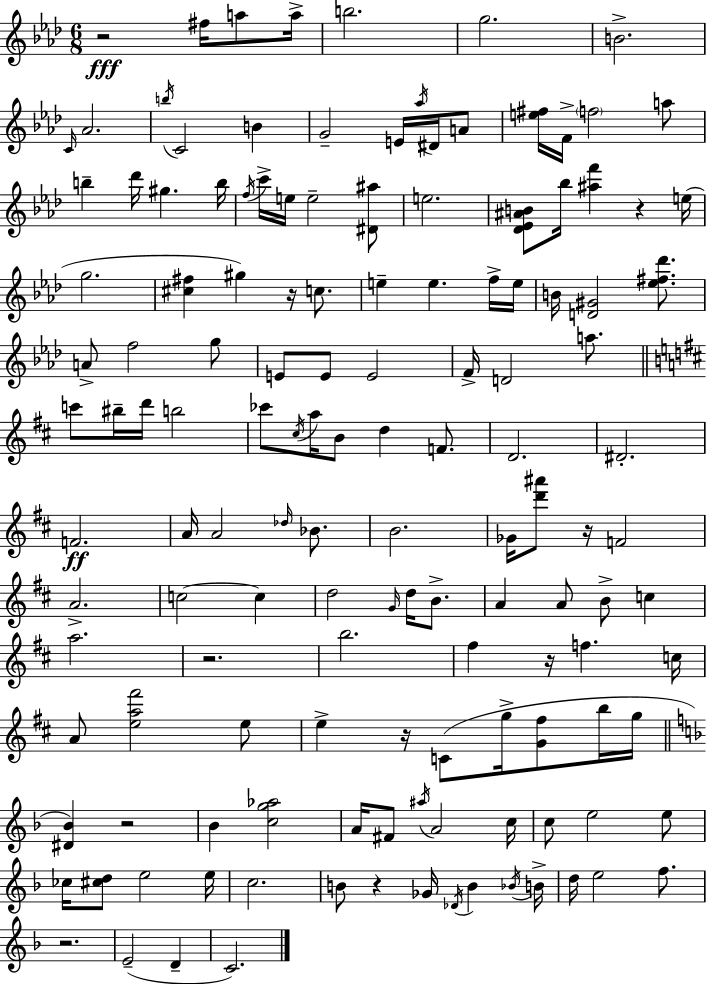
R/h F#5/s A5/e A5/s B5/h. G5/h. B4/h. {C4/s} Ab4/h. {B5/s} C4/h B4/q G4/h E4/s {Ab5/s} D#4/s A4/e [E5,F#5]/s F4/s F5/h A5/e B5/q Db6/s G#5/q. B5/s {F5/s} C6/s E5/s E5/h [D#4,A#5]/e E5/h. [Db4,Eb4,A#4,B4]/e Bb5/s [A#5,F6]/q R/q E5/s G5/h. [C#5,F#5]/q G#5/q R/s C5/e. E5/q E5/q. F5/s E5/s B4/s [D4,G#4]/h [Eb5,F#5,Db6]/e. A4/e F5/h G5/e E4/e E4/e E4/h F4/s D4/h A5/e. C6/e B#5/s D6/s B5/h Cb6/e {C#5/s} A5/s B4/e D5/q F4/e. D4/h. D#4/h. F4/h. A4/s A4/h {Db5/s} Bb4/e. B4/h. Gb4/s [D6,A#6]/e R/s F4/h A4/h. C5/h C5/q D5/h {G4/s} D5/s B4/e. A4/q A4/e B4/e C5/q A5/h. R/h. B5/h. F#5/q R/s F5/q. C5/s A4/e [E5,A5,F#6]/h E5/e E5/q R/s C4/e G5/s [G4,F#5]/e B5/s G5/s [D#4,Bb4]/q R/h Bb4/q [C5,G5,Ab5]/h A4/s F#4/e {A#5/s} A4/h C5/s C5/e E5/h E5/e Cb5/s [C#5,D5]/e E5/h E5/s C5/h. B4/e R/q Gb4/s {Db4/s} B4/q {Bb4/s} B4/s D5/s E5/h F5/e. R/h. E4/h D4/q C4/h.